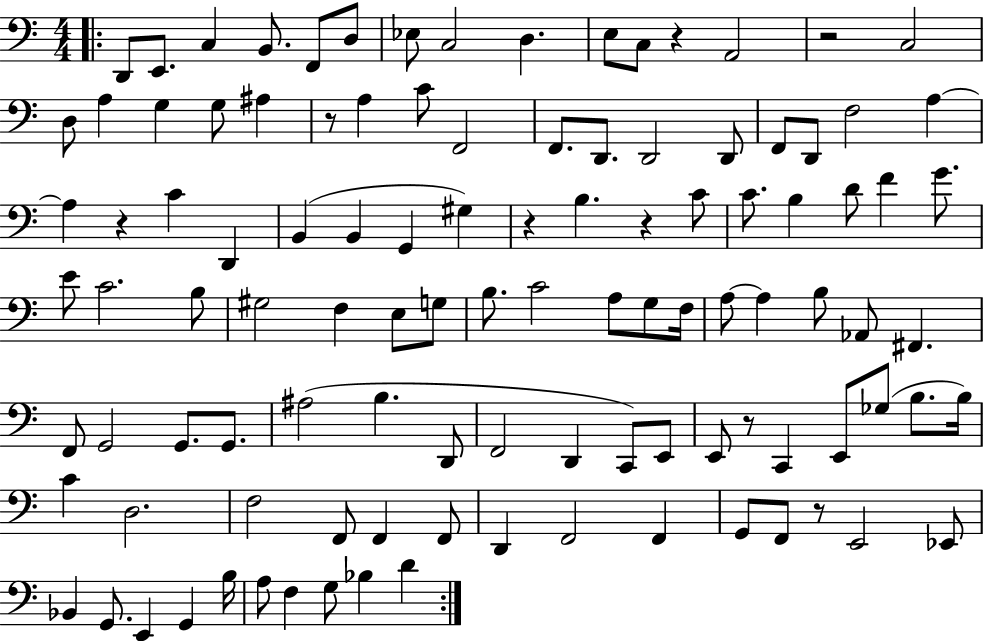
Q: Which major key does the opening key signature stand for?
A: C major